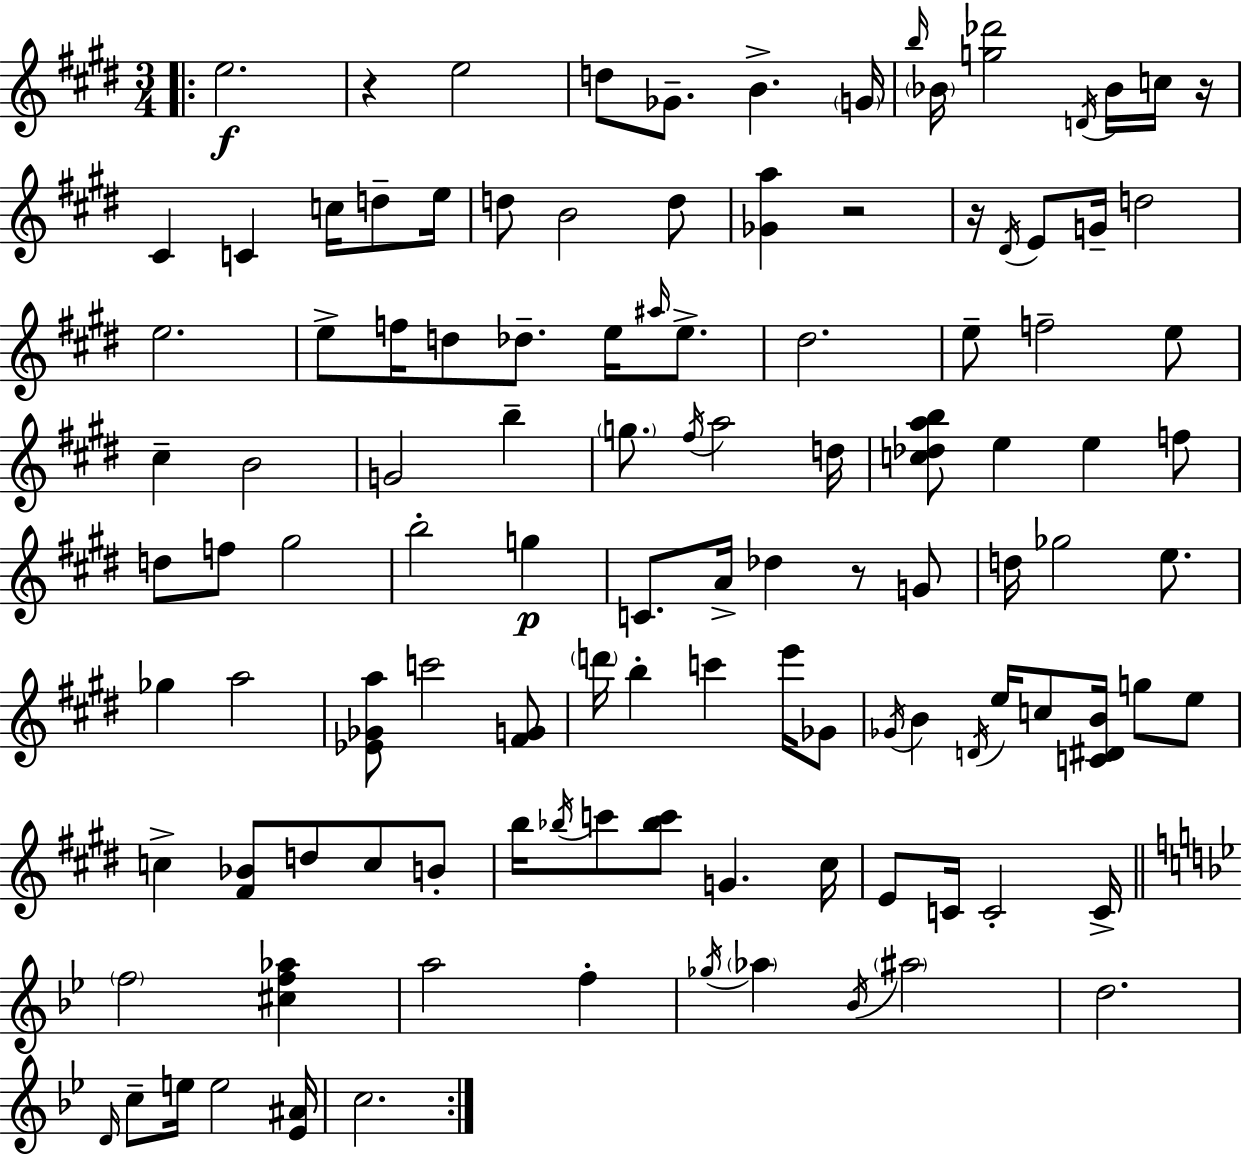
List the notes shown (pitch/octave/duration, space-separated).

E5/h. R/q E5/h D5/e Gb4/e. B4/q. G4/s {B5/s} Bb4/s [G5,Db6]/h {D4/s} Bb4/s C5/s R/s C#4/q C4/q C5/s D5/e E5/s D5/e B4/h D5/e [Gb4,A5]/q R/h R/s {D#4/s} E4/e G4/s D5/h E5/h. E5/e F5/s D5/e Db5/e. E5/s {A#5/s} E5/e. D#5/h. E5/e F5/h E5/e C#5/q B4/h G4/h B5/q G5/e. {F#5/s} A5/h D5/s [C5,Db5,A5,B5]/e E5/q E5/q F5/e D5/e F5/e G#5/h B5/h G5/q C4/e. A4/s Db5/q R/e G4/e D5/s Gb5/h E5/e. Gb5/q A5/h [Eb4,Gb4,A5]/e C6/h [F#4,G4]/e D6/s B5/q C6/q E6/s Gb4/e {Gb4/s} B4/q {D4/s} E5/s C5/e [C4,D#4,B4]/s G5/e E5/e C5/q [F#4,Bb4]/e D5/e C5/e B4/e B5/s {Bb5/s} C6/e [Bb5,C6]/e G4/q. C#5/s E4/e C4/s C4/h C4/s F5/h [C#5,F5,Ab5]/q A5/h F5/q {Gb5/s} Ab5/q {Bb4/s} A#5/h D5/h. {D4/s} C5/e E5/s E5/h [Eb4,A#4]/s C5/h.